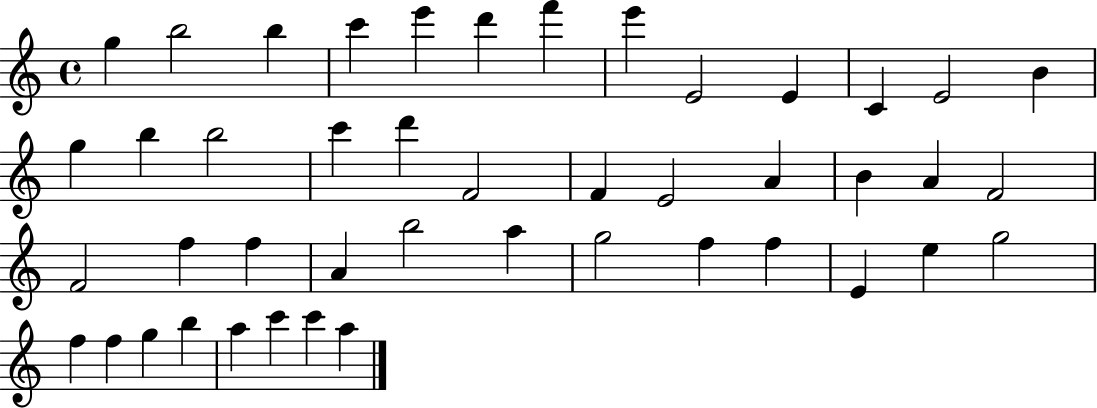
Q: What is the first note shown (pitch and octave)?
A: G5